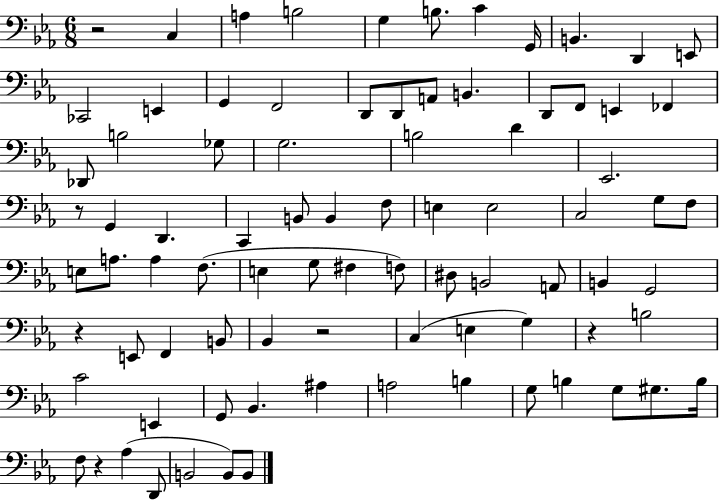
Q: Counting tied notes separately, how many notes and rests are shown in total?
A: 85